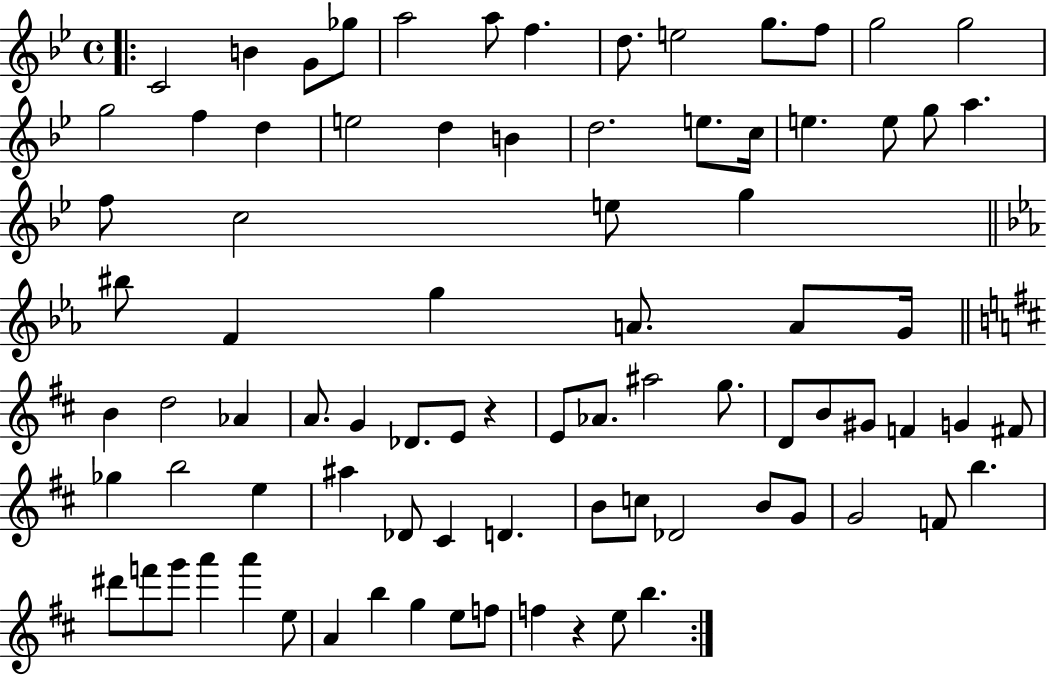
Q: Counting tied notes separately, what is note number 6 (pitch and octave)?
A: A5